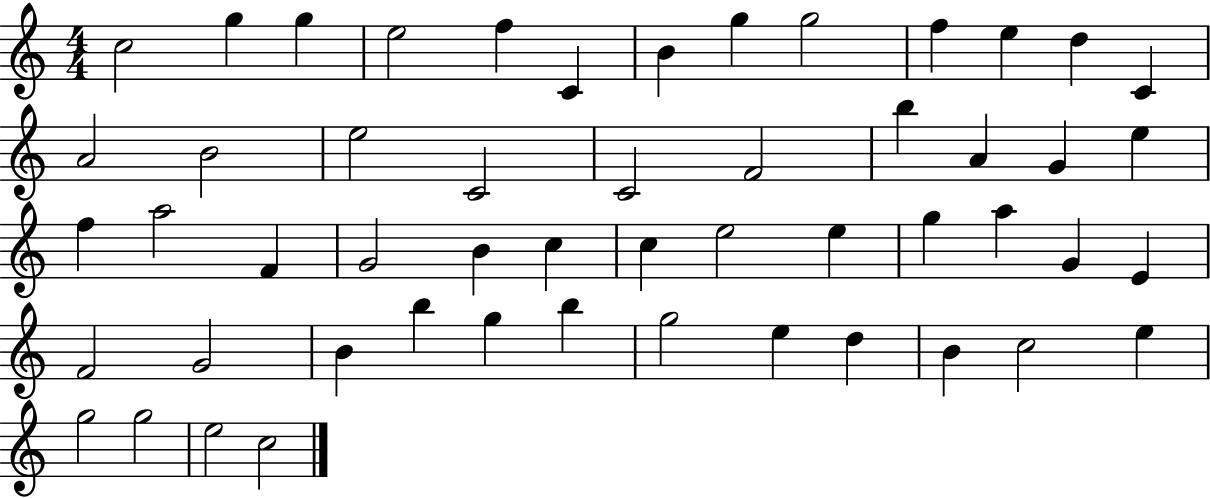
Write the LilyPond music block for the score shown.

{
  \clef treble
  \numericTimeSignature
  \time 4/4
  \key c \major
  c''2 g''4 g''4 | e''2 f''4 c'4 | b'4 g''4 g''2 | f''4 e''4 d''4 c'4 | \break a'2 b'2 | e''2 c'2 | c'2 f'2 | b''4 a'4 g'4 e''4 | \break f''4 a''2 f'4 | g'2 b'4 c''4 | c''4 e''2 e''4 | g''4 a''4 g'4 e'4 | \break f'2 g'2 | b'4 b''4 g''4 b''4 | g''2 e''4 d''4 | b'4 c''2 e''4 | \break g''2 g''2 | e''2 c''2 | \bar "|."
}